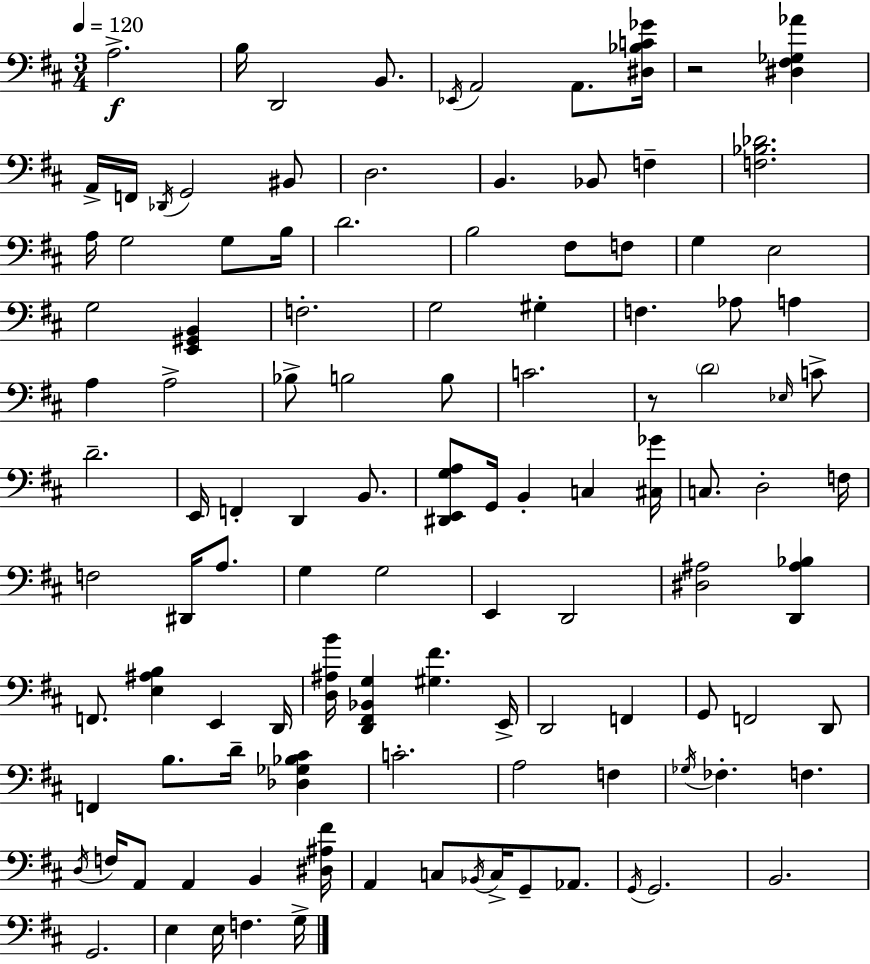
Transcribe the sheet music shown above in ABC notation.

X:1
T:
M:3/4
L:1/8
Q:1/4=120
K:D clef=bass
!f!!accent!A,6 | B,/2 D,,4 B,,3/2 | {/_E,,/2} A,,4 A,,3/2 [^D,_B,=C_G]/2 | z4 [^D,F,_G,_A]2 |
!accent!A,,/2 =F,,/2 {/_D,,/2} G,,4 ^B,, | D,6 | B,,3 _B,, !tenuto!=F,2 | [=F,_B,_D]6 |
A,/2 G,4 G, B,/2 | D6 | B,4 F, =F, | G,2 E,4 |
G,4 [E,,^G,,B,,]2 | .=F,6 | G,4 .^G,2 | =F,3 _A, =A,2 |
A,2 !accent!A,4 | !accent!_B, =B,4 =B, | =C6 | z D4 {_E,/2} !accent!=C |
!tenuto!D6 | E,,/2 .=F,,2 D,,2 B,,3/2 | [^D,,E,,G,A,] G,,/2 .B,,2 =C,2 [^C,_G]/2 | =C,3/2 .D,4 =F,/2 |
=F,4 ^D,,/2 A,3/2 | G,2 G,4 | E,,2 D,,4 | [^D,^A,]4 [=D,,^A,_B,]2 |
=F,,3/2 [E,^A,B,]2 E,,2 D,,/2 | [D,^A,B]/2 [D,,F,,_B,,G,]2 [^G,F]3 !accent!E,,/2 | D,,4 =F,,2 | G,, =F,,4 D,, |
=F,,2 B,3/2 !tenuto!D/2 [_D,_G,_B,C]2 | .=C6 | A,4 =F,2 | {/_G,/2} ._F,3 =F,3 |
{/D,/2} =F,/2 A,, A,,2 B,,2 [^D,^A,^F]/2 | A,,2 =C, {/_B,,/2} !accent!=C,/2 !tenuto!G,, _A,,3/2 | {/G,,/2} G,,6 | B,,6 |
G,,6 | E,2 E,/2 =F,3 !accent!G,/2 |]